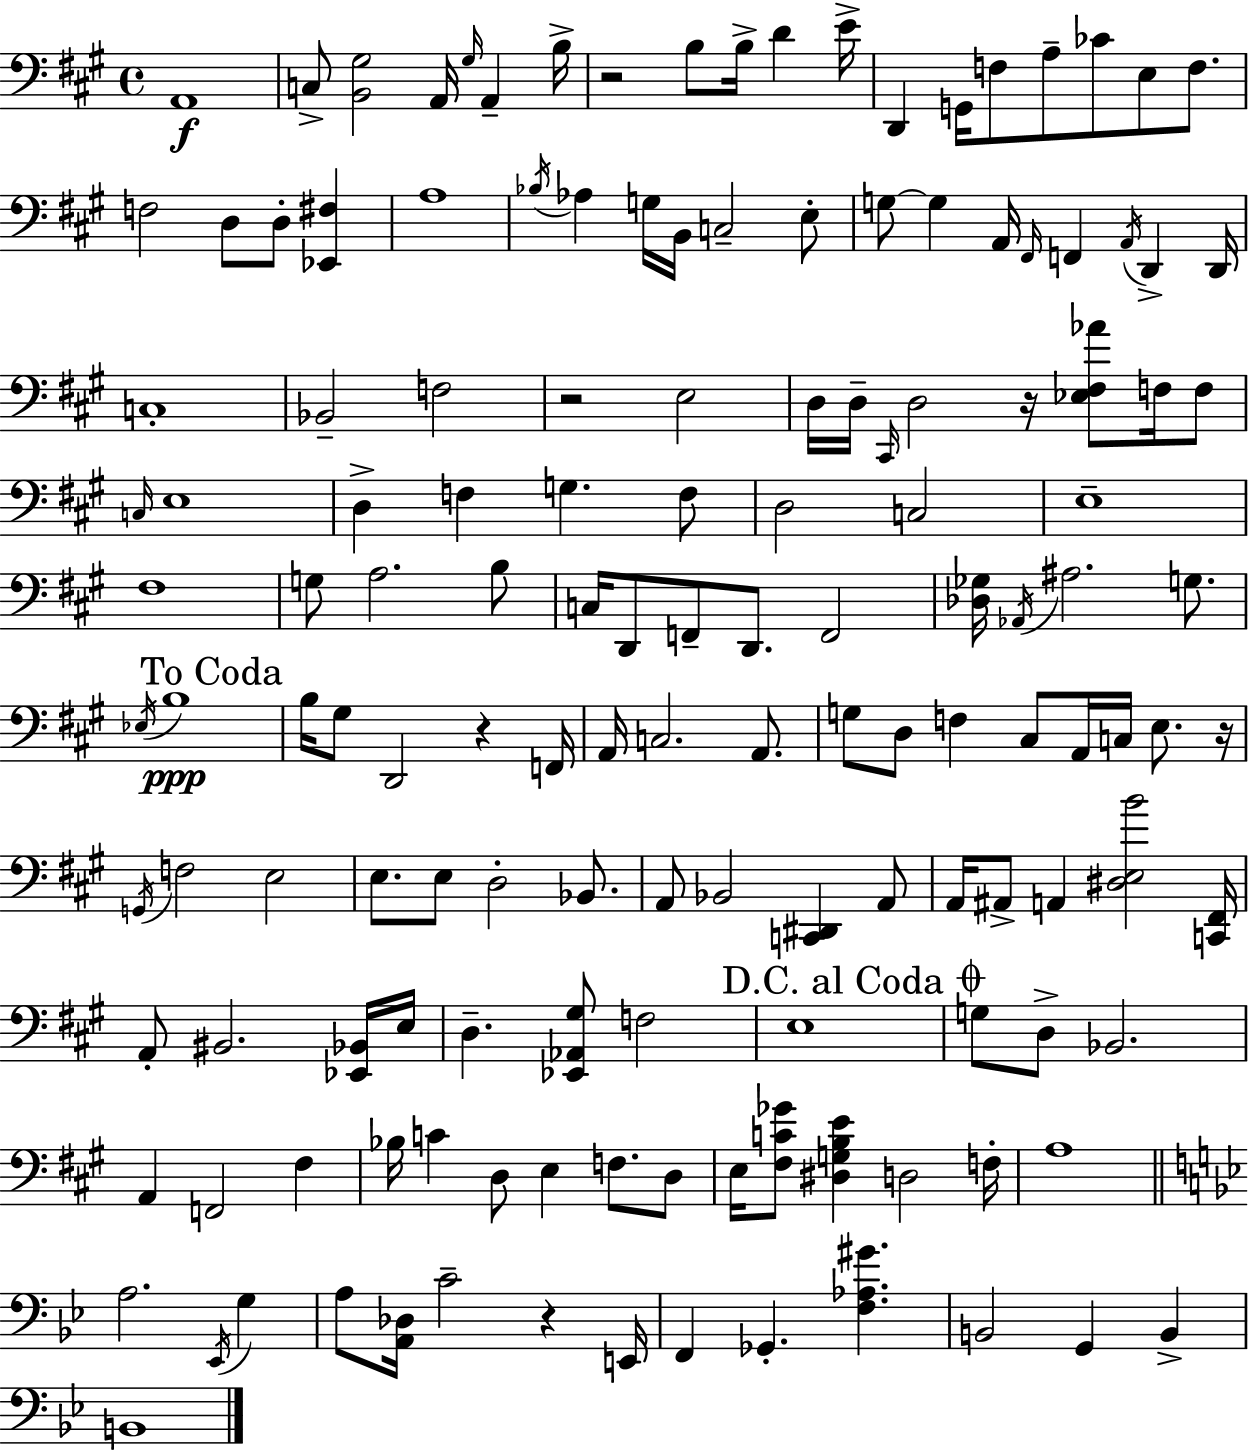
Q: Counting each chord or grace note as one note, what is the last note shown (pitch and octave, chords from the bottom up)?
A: B2